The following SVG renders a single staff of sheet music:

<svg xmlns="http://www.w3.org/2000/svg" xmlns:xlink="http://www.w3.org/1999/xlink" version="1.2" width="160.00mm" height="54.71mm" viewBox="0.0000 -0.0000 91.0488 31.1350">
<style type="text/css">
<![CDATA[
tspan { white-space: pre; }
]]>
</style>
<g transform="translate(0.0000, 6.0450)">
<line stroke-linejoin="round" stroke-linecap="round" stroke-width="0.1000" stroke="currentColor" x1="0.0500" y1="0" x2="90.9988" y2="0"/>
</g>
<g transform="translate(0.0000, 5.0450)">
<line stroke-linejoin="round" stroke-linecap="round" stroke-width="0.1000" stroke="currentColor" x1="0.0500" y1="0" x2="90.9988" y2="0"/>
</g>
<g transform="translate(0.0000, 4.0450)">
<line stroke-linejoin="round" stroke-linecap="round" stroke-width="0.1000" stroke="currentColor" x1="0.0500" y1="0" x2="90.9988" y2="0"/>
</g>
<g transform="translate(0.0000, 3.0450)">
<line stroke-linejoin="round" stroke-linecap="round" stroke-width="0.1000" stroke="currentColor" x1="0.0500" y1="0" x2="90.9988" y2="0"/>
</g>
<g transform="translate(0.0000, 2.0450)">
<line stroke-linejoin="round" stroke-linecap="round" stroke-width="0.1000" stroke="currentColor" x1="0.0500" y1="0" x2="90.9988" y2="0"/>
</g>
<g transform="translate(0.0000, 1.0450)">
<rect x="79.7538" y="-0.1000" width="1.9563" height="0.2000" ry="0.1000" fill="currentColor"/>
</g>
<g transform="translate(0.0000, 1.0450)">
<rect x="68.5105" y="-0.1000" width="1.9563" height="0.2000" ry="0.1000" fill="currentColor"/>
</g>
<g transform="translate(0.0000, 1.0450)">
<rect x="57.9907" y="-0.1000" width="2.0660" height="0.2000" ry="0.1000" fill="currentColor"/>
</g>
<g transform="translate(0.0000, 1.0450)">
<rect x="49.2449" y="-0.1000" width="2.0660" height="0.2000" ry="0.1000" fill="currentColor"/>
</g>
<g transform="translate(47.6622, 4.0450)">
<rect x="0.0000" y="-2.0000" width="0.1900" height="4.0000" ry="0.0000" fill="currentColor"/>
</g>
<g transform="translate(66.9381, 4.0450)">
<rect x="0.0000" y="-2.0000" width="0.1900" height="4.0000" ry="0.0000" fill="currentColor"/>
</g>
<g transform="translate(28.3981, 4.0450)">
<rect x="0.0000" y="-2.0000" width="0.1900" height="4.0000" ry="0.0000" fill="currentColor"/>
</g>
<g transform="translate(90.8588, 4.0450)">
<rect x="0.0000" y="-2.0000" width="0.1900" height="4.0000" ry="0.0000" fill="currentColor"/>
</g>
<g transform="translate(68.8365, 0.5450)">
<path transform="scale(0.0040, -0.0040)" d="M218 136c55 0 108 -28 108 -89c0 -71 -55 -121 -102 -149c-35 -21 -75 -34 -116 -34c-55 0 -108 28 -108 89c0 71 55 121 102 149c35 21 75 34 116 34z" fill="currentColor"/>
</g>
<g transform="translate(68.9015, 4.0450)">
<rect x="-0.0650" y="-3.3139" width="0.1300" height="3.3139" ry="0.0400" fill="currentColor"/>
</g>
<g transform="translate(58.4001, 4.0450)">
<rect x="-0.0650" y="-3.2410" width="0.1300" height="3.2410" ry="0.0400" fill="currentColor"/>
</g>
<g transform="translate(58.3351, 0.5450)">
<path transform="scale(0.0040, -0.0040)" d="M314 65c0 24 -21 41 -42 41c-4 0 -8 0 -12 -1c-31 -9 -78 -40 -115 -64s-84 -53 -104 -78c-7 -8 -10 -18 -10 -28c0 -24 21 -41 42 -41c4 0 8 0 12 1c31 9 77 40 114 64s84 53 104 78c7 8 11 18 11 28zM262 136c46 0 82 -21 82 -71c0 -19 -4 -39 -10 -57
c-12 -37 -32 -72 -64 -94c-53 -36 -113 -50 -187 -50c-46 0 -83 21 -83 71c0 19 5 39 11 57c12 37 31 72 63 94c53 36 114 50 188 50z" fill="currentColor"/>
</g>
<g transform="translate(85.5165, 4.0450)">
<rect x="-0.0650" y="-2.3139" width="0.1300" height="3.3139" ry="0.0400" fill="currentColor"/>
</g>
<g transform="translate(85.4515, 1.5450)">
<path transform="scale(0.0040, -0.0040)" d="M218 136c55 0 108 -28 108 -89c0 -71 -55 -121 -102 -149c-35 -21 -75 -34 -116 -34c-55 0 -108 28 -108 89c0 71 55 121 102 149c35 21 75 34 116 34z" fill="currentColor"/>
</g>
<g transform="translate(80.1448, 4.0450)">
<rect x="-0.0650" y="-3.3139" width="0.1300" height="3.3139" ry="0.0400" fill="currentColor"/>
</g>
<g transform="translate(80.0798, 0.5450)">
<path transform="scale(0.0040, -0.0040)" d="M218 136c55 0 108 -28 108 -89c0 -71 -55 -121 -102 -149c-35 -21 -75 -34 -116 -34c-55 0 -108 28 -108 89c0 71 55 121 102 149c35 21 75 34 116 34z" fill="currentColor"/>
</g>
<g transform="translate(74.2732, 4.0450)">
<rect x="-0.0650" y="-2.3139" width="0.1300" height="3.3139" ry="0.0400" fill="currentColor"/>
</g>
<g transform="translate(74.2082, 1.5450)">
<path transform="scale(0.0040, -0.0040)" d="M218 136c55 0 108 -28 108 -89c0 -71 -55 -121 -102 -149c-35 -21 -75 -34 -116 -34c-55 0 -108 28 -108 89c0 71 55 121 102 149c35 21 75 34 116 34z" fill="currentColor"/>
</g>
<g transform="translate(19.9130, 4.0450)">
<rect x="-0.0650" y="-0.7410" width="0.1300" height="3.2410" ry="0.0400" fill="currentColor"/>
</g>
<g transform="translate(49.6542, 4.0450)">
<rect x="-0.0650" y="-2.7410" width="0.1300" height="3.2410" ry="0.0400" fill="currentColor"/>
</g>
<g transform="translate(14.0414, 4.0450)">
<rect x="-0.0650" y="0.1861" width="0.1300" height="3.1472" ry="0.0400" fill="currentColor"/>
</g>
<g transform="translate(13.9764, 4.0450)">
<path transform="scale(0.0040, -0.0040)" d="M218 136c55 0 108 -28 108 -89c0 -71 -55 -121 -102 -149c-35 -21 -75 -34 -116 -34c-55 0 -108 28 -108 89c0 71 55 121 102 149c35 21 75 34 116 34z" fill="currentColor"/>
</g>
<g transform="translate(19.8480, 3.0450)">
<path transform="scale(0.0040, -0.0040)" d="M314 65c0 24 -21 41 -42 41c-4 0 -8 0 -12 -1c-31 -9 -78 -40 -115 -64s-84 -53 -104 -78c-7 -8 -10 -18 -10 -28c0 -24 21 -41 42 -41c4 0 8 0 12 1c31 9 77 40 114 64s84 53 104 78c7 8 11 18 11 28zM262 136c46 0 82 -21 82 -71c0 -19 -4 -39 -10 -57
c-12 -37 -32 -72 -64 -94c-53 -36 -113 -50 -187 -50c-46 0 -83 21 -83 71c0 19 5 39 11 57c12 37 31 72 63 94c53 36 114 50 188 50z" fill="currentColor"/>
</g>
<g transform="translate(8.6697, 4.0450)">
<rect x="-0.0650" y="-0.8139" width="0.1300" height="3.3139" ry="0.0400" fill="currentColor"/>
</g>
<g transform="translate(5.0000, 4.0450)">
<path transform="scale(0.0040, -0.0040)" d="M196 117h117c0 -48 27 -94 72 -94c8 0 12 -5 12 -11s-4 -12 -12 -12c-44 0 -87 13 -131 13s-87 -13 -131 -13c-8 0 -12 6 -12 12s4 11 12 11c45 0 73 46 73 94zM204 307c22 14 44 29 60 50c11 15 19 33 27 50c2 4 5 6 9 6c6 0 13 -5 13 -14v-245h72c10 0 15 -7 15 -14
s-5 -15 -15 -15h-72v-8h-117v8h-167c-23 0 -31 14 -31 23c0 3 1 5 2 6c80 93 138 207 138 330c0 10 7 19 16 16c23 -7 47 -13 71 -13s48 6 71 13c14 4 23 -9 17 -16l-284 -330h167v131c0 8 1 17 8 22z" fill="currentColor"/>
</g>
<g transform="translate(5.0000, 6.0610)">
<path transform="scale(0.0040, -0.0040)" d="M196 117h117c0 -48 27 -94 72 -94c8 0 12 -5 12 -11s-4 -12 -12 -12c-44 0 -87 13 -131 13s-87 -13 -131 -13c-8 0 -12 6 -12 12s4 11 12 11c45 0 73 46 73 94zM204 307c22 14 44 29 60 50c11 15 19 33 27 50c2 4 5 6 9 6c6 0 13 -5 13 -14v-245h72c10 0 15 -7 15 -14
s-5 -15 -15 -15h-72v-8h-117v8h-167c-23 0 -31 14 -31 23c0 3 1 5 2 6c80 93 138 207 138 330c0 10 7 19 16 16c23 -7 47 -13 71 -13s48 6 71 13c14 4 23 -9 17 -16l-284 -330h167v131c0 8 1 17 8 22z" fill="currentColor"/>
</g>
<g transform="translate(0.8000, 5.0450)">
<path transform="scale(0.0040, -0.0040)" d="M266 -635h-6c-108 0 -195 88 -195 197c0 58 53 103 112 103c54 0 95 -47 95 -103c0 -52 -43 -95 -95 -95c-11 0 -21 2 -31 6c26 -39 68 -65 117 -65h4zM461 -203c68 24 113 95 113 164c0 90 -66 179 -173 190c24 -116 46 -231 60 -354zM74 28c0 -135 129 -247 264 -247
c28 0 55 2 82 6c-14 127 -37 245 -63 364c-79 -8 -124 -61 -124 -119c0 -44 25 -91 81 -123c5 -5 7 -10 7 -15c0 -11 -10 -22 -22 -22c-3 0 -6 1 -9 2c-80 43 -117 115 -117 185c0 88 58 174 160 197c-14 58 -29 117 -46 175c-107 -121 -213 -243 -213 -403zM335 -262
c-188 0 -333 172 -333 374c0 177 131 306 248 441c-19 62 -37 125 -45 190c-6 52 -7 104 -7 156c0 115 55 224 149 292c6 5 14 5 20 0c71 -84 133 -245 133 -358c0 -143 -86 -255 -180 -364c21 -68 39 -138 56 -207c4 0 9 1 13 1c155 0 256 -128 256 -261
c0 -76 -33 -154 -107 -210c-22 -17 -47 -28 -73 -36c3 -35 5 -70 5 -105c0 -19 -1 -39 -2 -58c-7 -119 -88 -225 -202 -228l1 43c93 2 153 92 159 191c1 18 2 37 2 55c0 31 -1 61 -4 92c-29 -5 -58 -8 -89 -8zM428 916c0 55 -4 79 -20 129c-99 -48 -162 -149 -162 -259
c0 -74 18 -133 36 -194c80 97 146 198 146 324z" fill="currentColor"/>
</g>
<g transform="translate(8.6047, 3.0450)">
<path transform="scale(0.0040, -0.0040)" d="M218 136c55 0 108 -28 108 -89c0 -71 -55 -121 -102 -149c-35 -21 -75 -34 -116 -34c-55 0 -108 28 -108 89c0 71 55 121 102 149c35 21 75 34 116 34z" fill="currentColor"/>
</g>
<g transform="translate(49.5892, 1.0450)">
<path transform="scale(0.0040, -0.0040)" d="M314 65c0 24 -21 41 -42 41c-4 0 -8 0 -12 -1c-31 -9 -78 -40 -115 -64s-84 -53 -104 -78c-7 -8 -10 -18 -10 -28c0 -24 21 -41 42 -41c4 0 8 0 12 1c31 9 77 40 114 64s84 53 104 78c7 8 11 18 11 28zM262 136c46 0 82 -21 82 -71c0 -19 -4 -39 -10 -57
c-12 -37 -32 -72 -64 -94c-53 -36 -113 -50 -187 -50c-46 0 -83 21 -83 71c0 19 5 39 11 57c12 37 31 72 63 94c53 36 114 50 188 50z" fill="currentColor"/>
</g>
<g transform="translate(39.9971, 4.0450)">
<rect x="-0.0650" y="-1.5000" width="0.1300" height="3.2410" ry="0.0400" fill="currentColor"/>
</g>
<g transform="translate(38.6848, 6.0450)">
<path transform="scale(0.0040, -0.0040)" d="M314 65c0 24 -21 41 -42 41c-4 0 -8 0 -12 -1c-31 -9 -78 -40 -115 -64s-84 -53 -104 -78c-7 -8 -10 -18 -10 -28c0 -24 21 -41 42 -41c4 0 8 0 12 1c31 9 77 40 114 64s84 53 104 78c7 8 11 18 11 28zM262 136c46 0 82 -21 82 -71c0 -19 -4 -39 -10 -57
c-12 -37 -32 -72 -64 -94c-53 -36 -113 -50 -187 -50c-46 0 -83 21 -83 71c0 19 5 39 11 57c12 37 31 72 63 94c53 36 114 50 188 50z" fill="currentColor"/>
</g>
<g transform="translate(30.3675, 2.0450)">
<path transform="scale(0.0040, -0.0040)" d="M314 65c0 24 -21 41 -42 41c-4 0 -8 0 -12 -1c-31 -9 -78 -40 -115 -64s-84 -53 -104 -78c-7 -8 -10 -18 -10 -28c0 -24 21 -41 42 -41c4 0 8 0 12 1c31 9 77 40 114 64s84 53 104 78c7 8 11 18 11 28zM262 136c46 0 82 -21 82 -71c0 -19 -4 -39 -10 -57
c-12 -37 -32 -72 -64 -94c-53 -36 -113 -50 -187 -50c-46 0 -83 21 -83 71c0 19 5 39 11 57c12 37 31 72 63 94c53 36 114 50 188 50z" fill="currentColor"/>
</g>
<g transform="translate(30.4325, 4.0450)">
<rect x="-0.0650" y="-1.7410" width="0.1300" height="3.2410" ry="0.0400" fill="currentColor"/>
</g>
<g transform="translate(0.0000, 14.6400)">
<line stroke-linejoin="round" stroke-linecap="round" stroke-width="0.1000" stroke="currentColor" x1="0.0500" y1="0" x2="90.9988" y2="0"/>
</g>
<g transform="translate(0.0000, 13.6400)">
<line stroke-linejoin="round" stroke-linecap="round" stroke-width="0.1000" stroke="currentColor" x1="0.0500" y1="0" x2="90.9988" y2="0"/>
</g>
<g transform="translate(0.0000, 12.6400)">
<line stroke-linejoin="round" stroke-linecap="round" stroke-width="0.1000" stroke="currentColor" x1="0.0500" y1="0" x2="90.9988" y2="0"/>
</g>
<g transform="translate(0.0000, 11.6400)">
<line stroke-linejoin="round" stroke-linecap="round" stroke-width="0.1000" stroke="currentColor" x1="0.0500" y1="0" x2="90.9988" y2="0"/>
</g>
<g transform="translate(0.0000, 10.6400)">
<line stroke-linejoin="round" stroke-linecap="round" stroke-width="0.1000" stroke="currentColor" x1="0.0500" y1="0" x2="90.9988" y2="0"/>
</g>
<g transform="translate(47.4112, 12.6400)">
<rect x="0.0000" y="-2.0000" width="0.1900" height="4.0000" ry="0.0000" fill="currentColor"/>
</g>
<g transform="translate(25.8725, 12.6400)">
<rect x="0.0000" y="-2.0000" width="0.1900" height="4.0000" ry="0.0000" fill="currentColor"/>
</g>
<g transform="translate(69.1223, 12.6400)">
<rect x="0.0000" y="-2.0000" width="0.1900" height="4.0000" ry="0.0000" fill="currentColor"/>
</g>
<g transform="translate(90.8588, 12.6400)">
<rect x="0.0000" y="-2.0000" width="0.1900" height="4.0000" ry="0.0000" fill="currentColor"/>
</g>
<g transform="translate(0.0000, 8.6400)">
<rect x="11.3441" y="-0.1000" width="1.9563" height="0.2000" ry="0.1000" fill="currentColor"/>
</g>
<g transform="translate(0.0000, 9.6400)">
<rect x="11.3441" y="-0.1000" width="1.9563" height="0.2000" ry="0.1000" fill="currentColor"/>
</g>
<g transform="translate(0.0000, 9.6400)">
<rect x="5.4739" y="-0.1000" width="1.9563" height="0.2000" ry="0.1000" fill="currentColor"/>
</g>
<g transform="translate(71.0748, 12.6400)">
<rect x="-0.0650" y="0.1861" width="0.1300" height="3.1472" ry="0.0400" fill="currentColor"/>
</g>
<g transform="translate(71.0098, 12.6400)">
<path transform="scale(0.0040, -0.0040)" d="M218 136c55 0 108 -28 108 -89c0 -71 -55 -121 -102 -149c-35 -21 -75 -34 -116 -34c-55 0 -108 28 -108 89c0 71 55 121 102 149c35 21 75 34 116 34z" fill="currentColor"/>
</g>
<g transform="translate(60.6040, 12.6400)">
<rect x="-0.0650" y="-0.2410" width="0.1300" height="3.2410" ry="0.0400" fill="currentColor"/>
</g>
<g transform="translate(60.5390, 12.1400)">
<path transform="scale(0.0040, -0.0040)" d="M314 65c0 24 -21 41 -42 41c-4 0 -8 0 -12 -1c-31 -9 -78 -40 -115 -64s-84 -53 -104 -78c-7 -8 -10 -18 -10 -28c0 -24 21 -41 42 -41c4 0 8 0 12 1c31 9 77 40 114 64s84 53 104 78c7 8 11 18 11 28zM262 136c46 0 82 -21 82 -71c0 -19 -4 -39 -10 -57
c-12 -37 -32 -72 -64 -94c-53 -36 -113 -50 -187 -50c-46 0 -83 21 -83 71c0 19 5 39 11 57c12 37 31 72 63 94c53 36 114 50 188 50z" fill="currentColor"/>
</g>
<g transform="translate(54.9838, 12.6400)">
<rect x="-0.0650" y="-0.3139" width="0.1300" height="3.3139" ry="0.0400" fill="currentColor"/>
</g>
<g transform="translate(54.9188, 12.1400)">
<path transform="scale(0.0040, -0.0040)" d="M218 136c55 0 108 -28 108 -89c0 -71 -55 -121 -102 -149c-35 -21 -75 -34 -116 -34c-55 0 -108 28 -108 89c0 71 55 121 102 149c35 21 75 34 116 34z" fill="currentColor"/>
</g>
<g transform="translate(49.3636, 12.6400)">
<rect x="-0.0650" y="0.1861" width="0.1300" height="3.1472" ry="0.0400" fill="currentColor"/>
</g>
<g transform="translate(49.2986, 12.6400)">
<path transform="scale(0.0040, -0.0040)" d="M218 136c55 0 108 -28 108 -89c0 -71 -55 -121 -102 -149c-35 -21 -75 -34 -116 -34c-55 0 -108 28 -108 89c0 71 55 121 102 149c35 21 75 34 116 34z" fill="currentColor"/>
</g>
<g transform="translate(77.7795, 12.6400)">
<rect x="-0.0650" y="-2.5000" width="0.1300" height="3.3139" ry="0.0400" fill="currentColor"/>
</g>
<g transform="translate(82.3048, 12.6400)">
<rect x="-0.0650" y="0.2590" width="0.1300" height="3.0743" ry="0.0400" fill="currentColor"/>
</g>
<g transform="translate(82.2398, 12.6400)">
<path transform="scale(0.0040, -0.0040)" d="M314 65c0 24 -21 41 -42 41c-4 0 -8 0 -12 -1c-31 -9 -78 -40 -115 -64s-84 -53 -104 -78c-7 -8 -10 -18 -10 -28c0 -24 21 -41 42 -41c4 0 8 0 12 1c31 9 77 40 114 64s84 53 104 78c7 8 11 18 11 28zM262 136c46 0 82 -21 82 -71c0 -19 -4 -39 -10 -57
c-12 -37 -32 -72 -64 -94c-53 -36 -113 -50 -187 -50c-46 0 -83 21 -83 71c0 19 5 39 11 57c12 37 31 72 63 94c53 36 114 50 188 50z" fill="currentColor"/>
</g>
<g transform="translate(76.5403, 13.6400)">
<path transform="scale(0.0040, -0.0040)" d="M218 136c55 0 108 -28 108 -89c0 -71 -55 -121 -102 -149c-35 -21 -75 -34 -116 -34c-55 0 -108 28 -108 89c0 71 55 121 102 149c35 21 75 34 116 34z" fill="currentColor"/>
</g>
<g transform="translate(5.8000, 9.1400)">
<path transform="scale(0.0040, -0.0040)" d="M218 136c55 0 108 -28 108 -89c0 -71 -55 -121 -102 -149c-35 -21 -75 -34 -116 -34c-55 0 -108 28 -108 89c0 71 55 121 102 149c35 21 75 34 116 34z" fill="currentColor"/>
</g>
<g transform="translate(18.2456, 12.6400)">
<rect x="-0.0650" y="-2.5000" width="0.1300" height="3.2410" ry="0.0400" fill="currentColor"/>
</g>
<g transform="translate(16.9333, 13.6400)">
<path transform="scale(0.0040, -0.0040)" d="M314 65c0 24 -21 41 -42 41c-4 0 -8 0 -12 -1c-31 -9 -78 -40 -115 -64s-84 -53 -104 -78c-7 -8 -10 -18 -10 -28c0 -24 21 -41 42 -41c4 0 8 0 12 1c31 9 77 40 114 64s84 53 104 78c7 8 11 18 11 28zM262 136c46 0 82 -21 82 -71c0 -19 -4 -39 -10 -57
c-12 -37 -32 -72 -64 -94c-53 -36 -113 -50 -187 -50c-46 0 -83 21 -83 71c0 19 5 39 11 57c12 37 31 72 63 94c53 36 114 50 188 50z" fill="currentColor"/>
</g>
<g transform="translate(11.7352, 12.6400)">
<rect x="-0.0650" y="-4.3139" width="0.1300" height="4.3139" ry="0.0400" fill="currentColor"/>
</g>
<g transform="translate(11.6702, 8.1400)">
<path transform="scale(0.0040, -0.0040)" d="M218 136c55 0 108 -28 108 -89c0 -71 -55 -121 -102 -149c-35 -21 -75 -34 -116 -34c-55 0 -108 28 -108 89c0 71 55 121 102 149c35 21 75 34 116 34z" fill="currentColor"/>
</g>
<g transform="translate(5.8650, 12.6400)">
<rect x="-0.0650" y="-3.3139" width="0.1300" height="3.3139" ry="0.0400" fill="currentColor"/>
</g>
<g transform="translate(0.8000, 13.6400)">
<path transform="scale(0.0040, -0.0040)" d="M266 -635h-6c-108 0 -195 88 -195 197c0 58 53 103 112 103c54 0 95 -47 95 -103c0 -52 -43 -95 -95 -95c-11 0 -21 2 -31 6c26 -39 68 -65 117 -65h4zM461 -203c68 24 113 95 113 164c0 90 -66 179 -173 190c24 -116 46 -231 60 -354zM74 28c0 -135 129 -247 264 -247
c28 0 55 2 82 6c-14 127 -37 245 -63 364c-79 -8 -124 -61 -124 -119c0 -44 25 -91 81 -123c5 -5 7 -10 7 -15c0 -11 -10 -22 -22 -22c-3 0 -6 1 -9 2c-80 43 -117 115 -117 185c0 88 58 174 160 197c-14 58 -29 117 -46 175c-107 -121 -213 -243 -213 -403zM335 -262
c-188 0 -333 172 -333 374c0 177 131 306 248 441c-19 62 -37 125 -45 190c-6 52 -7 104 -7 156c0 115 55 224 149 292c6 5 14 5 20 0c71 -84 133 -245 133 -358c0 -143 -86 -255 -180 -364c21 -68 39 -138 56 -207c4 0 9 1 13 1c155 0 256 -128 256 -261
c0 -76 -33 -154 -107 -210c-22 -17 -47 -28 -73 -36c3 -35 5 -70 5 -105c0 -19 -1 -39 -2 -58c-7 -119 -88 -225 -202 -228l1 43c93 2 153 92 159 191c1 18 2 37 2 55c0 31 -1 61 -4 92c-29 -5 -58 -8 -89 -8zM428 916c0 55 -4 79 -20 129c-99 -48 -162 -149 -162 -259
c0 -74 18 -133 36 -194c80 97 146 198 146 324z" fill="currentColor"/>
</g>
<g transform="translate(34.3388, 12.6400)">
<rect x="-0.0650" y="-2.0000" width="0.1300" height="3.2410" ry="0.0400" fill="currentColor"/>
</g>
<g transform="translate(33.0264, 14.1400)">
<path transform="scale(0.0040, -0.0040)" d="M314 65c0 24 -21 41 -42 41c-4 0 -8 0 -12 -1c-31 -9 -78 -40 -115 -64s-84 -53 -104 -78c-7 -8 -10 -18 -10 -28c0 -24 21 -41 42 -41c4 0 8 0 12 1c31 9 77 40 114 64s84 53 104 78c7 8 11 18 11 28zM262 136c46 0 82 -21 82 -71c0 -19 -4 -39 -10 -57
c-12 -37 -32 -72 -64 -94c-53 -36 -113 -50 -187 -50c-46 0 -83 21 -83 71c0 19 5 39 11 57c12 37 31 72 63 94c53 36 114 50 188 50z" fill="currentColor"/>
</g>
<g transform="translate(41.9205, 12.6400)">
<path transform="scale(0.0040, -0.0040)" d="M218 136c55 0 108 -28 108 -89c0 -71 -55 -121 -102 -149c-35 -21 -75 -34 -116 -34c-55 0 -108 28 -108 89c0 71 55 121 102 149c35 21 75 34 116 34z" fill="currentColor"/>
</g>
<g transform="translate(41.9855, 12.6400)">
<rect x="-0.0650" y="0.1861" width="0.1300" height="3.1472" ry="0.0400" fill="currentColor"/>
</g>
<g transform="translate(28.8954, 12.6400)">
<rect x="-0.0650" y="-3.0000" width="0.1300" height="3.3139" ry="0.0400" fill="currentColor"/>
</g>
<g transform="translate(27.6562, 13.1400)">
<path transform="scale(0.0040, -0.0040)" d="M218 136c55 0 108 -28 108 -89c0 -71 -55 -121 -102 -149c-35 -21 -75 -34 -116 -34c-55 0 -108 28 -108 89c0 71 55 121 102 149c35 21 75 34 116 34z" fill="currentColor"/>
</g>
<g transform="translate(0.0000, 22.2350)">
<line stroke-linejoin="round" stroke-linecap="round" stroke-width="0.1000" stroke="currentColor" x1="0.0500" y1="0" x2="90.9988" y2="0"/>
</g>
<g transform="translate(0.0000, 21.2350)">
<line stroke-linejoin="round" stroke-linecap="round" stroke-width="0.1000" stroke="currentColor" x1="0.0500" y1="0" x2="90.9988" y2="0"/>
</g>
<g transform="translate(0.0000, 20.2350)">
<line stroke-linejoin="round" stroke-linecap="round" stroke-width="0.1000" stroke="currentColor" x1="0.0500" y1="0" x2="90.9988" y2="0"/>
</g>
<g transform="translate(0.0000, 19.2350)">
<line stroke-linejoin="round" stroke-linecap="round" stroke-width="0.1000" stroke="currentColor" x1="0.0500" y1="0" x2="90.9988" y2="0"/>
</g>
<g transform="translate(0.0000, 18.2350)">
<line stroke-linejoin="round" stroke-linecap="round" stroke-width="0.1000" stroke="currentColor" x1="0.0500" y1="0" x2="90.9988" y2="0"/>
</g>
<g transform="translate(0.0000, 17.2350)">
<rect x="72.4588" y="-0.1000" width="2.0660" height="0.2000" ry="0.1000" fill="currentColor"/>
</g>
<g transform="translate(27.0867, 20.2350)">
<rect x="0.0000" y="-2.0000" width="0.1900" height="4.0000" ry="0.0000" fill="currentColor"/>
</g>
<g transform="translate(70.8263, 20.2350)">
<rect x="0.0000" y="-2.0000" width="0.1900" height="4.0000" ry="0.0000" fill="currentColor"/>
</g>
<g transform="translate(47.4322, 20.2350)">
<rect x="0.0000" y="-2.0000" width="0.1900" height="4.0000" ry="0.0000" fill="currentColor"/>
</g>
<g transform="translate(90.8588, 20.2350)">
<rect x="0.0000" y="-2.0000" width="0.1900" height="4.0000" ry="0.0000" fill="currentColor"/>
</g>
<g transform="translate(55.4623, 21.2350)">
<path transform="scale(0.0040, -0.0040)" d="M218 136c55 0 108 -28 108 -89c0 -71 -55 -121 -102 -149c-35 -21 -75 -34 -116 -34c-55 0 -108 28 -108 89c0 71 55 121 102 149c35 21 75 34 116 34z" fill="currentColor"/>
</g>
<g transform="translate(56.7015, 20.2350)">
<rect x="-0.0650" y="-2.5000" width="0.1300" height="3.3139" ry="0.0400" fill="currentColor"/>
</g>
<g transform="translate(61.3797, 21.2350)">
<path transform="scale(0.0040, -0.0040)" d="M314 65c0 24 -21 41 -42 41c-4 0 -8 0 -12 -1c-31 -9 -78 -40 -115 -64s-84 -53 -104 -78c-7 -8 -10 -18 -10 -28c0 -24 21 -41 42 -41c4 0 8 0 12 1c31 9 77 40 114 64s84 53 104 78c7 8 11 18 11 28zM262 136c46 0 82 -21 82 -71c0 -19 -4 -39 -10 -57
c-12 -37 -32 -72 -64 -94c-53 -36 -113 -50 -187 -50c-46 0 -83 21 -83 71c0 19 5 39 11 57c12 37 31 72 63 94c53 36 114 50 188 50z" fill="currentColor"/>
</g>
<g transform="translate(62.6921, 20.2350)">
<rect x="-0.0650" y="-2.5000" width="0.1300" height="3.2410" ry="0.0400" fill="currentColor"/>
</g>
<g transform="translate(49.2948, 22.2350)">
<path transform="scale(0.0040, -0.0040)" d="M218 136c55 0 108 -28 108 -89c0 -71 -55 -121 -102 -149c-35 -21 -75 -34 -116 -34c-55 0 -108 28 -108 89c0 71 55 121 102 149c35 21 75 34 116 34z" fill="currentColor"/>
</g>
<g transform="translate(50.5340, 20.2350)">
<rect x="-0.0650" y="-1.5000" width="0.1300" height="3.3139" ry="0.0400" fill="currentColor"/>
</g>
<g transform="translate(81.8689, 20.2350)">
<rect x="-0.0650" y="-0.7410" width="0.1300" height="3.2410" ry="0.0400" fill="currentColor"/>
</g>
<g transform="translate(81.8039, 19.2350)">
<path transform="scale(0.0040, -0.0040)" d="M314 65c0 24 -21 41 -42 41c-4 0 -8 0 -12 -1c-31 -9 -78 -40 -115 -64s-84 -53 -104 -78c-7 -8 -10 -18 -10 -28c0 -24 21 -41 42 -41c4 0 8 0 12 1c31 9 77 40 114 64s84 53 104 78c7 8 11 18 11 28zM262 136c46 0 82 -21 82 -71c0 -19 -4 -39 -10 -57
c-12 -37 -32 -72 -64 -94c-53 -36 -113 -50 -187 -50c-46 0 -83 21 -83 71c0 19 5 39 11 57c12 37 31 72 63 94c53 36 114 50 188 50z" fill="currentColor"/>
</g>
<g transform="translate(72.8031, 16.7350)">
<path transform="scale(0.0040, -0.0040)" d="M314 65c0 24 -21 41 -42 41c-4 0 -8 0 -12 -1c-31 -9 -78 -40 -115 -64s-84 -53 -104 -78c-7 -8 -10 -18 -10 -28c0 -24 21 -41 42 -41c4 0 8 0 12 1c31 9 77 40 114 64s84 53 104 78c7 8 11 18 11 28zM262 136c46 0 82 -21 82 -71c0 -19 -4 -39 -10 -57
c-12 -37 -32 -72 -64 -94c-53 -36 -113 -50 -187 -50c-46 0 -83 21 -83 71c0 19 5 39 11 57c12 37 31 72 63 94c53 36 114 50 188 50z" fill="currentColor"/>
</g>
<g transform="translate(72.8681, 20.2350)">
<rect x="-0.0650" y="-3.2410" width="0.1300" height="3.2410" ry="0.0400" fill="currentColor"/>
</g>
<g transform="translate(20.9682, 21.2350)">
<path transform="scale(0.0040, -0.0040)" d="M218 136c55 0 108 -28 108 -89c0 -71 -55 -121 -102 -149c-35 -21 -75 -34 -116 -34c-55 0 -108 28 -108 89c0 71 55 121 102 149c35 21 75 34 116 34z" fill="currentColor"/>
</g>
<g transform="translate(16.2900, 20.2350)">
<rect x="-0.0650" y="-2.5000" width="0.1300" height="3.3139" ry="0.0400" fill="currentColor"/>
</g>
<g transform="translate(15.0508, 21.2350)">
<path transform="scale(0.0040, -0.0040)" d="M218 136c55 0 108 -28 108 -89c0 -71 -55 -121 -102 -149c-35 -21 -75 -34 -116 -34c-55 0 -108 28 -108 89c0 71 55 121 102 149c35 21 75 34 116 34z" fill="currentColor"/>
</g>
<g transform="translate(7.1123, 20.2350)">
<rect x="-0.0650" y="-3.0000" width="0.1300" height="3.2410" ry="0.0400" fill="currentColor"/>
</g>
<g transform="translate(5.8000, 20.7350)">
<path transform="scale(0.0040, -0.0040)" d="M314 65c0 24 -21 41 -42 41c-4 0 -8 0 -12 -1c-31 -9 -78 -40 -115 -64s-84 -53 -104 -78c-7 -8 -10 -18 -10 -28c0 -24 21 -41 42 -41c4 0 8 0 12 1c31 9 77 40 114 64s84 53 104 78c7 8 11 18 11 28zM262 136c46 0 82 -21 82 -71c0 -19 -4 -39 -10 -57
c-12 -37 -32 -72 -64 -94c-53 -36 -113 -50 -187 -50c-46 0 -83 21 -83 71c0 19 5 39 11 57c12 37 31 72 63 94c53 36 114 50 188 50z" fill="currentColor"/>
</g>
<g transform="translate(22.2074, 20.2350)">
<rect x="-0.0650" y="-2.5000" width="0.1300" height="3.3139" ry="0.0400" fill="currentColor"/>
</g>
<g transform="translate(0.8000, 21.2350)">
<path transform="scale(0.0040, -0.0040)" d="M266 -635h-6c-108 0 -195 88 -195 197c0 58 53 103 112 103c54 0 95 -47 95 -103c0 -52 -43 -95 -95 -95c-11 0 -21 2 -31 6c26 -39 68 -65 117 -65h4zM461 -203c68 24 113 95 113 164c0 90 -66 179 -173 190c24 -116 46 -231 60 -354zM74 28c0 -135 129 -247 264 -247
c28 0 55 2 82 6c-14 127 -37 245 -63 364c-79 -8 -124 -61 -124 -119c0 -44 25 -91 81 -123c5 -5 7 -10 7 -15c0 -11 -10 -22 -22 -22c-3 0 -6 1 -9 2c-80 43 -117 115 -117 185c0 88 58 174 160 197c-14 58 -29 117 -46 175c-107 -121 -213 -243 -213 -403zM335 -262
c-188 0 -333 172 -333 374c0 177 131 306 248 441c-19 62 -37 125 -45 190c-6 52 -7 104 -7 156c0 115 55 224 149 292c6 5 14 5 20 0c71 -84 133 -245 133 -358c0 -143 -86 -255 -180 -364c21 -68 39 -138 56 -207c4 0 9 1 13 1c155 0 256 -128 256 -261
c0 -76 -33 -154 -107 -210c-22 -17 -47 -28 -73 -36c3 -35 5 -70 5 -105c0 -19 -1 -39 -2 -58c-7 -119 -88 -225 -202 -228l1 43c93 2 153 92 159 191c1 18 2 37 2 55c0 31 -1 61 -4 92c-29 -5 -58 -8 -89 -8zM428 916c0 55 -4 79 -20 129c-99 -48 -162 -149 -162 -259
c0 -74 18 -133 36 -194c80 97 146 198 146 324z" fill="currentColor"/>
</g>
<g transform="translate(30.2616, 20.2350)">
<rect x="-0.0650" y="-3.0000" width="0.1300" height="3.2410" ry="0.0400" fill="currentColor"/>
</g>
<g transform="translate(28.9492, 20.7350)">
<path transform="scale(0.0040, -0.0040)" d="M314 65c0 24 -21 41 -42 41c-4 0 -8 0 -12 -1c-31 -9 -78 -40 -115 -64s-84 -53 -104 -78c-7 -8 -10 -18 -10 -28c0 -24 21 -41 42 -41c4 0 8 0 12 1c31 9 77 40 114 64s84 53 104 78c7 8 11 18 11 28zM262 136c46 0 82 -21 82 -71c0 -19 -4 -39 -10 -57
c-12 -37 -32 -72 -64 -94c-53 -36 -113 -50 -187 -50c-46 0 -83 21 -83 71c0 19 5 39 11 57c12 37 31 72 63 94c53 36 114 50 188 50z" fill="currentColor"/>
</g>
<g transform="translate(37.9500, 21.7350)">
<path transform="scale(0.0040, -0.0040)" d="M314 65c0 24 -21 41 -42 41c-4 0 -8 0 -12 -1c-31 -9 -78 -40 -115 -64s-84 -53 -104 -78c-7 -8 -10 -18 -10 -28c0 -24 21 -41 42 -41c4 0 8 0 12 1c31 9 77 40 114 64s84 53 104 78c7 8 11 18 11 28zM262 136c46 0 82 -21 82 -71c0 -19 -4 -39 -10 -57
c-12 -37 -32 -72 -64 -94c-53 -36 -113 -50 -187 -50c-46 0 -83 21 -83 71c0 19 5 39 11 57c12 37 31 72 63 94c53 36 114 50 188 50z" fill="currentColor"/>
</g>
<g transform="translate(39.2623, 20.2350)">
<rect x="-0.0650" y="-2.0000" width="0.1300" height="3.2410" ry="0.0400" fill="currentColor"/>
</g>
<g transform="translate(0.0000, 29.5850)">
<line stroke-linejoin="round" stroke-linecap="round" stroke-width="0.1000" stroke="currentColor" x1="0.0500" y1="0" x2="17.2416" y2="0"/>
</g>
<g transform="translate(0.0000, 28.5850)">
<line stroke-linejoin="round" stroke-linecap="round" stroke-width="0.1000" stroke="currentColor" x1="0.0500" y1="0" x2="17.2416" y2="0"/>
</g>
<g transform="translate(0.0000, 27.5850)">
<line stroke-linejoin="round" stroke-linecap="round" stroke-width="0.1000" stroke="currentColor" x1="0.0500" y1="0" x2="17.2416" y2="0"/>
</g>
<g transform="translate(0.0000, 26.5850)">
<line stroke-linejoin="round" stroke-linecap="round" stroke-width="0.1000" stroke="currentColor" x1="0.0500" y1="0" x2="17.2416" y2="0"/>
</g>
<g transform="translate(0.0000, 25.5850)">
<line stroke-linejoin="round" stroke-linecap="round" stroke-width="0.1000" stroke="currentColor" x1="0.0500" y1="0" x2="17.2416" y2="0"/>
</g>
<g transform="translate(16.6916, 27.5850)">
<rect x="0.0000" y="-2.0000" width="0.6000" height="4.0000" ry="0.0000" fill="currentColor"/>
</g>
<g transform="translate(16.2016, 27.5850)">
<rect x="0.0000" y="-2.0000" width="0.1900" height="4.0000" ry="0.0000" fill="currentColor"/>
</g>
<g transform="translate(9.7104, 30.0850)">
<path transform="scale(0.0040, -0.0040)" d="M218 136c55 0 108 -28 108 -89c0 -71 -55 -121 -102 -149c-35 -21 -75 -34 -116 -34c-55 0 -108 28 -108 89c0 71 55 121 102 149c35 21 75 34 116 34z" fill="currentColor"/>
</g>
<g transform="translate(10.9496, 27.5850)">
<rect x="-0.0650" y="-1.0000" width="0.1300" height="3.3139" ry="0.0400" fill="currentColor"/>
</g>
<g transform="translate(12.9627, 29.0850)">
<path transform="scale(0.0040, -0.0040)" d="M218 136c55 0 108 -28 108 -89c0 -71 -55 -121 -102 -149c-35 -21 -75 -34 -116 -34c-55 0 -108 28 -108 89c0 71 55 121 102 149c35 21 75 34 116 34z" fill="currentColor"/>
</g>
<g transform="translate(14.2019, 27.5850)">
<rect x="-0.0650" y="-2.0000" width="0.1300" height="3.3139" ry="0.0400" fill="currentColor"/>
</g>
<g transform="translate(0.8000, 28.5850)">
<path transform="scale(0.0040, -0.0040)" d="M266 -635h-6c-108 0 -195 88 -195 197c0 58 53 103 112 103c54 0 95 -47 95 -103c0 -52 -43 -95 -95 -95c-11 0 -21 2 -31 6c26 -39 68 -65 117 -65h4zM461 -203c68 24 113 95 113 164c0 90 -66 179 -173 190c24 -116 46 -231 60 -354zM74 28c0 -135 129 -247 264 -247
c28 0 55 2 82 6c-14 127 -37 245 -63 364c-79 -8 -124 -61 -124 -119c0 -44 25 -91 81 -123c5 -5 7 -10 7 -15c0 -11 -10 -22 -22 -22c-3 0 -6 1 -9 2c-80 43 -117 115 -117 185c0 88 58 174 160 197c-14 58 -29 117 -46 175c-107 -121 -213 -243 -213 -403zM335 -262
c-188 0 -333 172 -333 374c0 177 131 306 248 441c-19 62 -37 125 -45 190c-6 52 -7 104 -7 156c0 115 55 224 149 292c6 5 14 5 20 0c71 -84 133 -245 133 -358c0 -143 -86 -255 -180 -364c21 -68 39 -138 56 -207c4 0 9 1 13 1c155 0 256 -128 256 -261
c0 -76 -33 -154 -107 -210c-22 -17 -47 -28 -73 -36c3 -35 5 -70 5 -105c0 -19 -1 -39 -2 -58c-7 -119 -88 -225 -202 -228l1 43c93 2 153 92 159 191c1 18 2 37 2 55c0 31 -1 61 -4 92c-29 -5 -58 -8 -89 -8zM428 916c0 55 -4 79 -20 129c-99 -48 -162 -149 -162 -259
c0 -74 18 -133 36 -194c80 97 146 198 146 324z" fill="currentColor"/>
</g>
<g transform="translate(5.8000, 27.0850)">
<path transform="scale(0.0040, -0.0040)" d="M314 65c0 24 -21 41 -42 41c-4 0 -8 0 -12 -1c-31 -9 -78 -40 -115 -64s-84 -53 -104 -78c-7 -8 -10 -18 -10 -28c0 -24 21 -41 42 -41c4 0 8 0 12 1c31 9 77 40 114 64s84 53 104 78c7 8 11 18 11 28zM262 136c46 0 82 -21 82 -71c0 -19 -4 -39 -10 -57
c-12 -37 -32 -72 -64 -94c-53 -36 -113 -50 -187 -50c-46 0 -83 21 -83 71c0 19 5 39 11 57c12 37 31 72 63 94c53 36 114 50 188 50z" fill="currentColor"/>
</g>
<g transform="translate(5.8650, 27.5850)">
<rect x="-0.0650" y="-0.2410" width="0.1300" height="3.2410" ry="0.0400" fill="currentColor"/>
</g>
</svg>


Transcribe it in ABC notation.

X:1
T:
M:4/4
L:1/8
K:C
d2 B2 d4 | f4 E4 | a4 b4 | b2 g2 b2 g2 |
b2 d'2 G4 | A2 F4 B2 | B2 c2 c4 | B2 G2 B4 |
A4 G2 G2 | A4 F4 | E2 G2 G4 | b4 d4 |
c4 D2 F2 |]